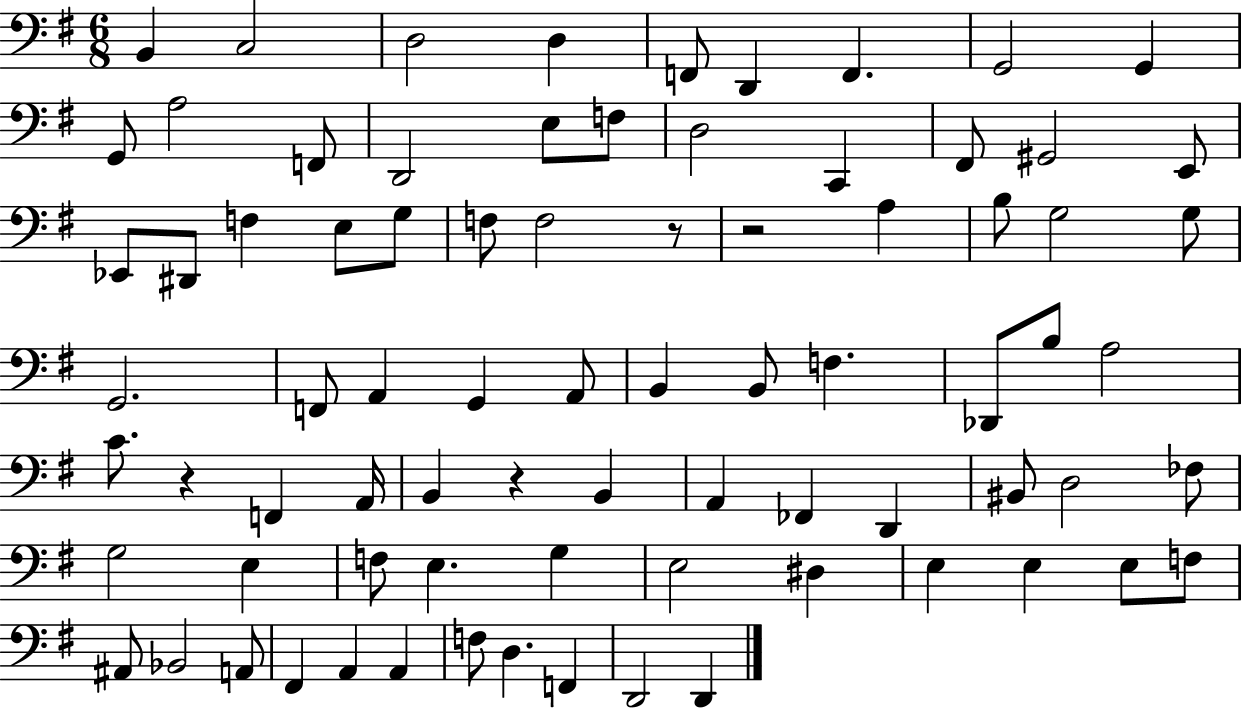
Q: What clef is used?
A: bass